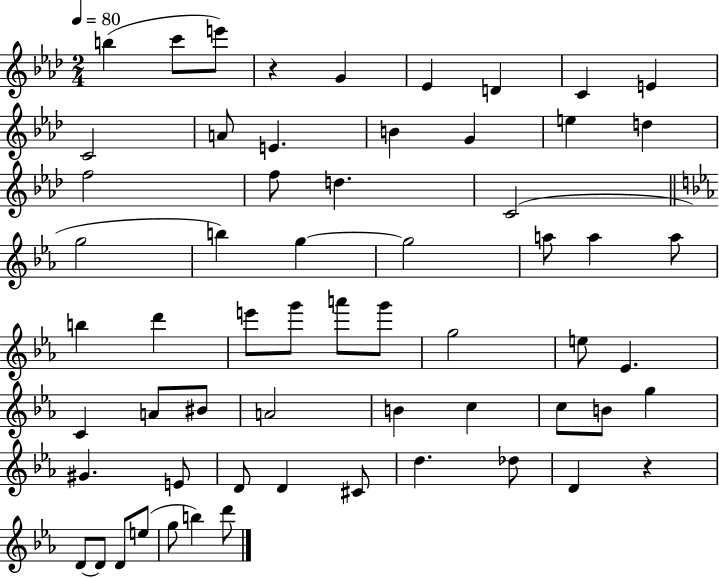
{
  \clef treble
  \numericTimeSignature
  \time 2/4
  \key aes \major
  \tempo 4 = 80
  b''4( c'''8 e'''8) | r4 g'4 | ees'4 d'4 | c'4 e'4 | \break c'2 | a'8 e'4. | b'4 g'4 | e''4 d''4 | \break f''2 | f''8 d''4. | c'2( | \bar "||" \break \key ees \major g''2 | b''4) g''4~ | g''2 | a''8 a''4 a''8 | \break b''4 d'''4 | e'''8 g'''8 a'''8 g'''8 | g''2 | e''8 ees'4. | \break c'4 a'8 bis'8 | a'2 | b'4 c''4 | c''8 b'8 g''4 | \break gis'4. e'8 | d'8 d'4 cis'8 | d''4. des''8 | d'4 r4 | \break d'8~ d'8 d'8 e''8( | g''8 b''4) d'''8 | \bar "|."
}